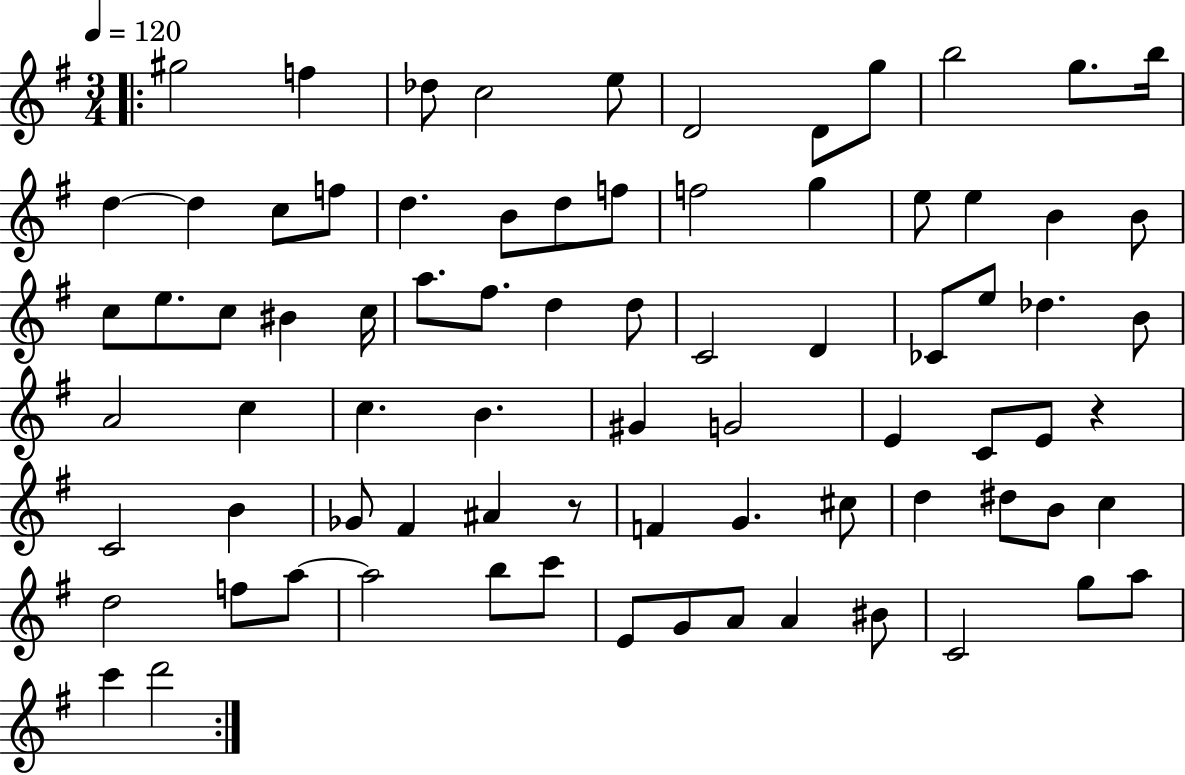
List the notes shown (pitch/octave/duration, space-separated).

G#5/h F5/q Db5/e C5/h E5/e D4/h D4/e G5/e B5/h G5/e. B5/s D5/q D5/q C5/e F5/e D5/q. B4/e D5/e F5/e F5/h G5/q E5/e E5/q B4/q B4/e C5/e E5/e. C5/e B#4/q C5/s A5/e. F#5/e. D5/q D5/e C4/h D4/q Cb4/e E5/e Db5/q. B4/e A4/h C5/q C5/q. B4/q. G#4/q G4/h E4/q C4/e E4/e R/q C4/h B4/q Gb4/e F#4/q A#4/q R/e F4/q G4/q. C#5/e D5/q D#5/e B4/e C5/q D5/h F5/e A5/e A5/h B5/e C6/e E4/e G4/e A4/e A4/q B#4/e C4/h G5/e A5/e C6/q D6/h